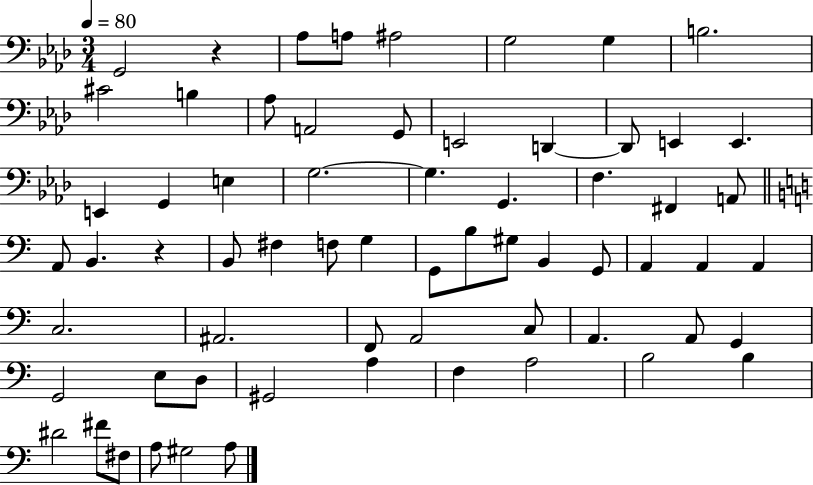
{
  \clef bass
  \numericTimeSignature
  \time 3/4
  \key aes \major
  \tempo 4 = 80
  g,2 r4 | aes8 a8 ais2 | g2 g4 | b2. | \break cis'2 b4 | aes8 a,2 g,8 | e,2 d,4~ | d,8 e,4 e,4. | \break e,4 g,4 e4 | g2.~ | g4. g,4. | f4. fis,4 a,8 | \break \bar "||" \break \key c \major a,8 b,4. r4 | b,8 fis4 f8 g4 | g,8 b8 gis8 b,4 g,8 | a,4 a,4 a,4 | \break c2. | ais,2. | f,8 a,2 c8 | a,4. a,8 g,4 | \break g,2 e8 d8 | gis,2 a4 | f4 a2 | b2 b4 | \break dis'2 fis'8 fis8 | a8 gis2 a8 | \bar "|."
}